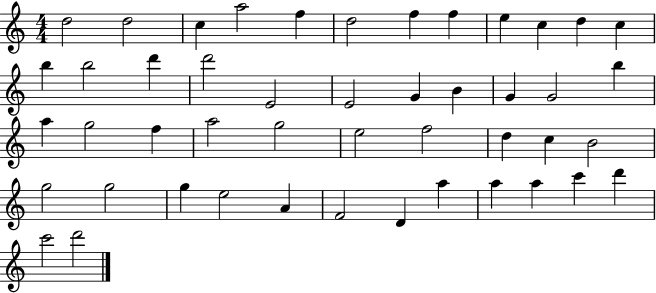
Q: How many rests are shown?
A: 0